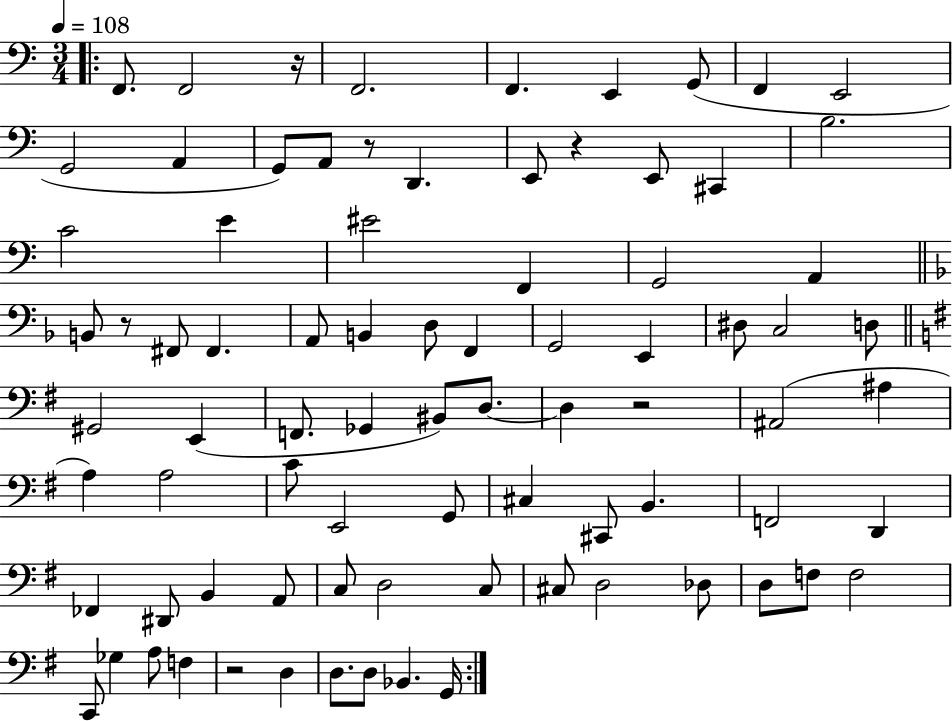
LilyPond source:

{
  \clef bass
  \numericTimeSignature
  \time 3/4
  \key c \major
  \tempo 4 = 108
  \repeat volta 2 { \bar ".|:" f,8. f,2 r16 | f,2. | f,4. e,4 g,8( | f,4 e,2 | \break g,2 a,4 | g,8) a,8 r8 d,4. | e,8 r4 e,8 cis,4 | b2. | \break c'2 e'4 | eis'2 f,4 | g,2 a,4 | \bar "||" \break \key d \minor b,8 r8 fis,8 fis,4. | a,8 b,4 d8 f,4 | g,2 e,4 | dis8 c2 d8 | \break \bar "||" \break \key g \major gis,2 e,4( | f,8. ges,4 bis,8) d8.~ | d4 r2 | ais,2( ais4 | \break a4) a2 | c'8 e,2 g,8 | cis4 cis,8 b,4. | f,2 d,4 | \break fes,4 dis,8 b,4 a,8 | c8 d2 c8 | cis8 d2 des8 | d8 f8 f2 | \break c,8 ges4 a8 f4 | r2 d4 | d8. d8 bes,4. g,16 | }
}